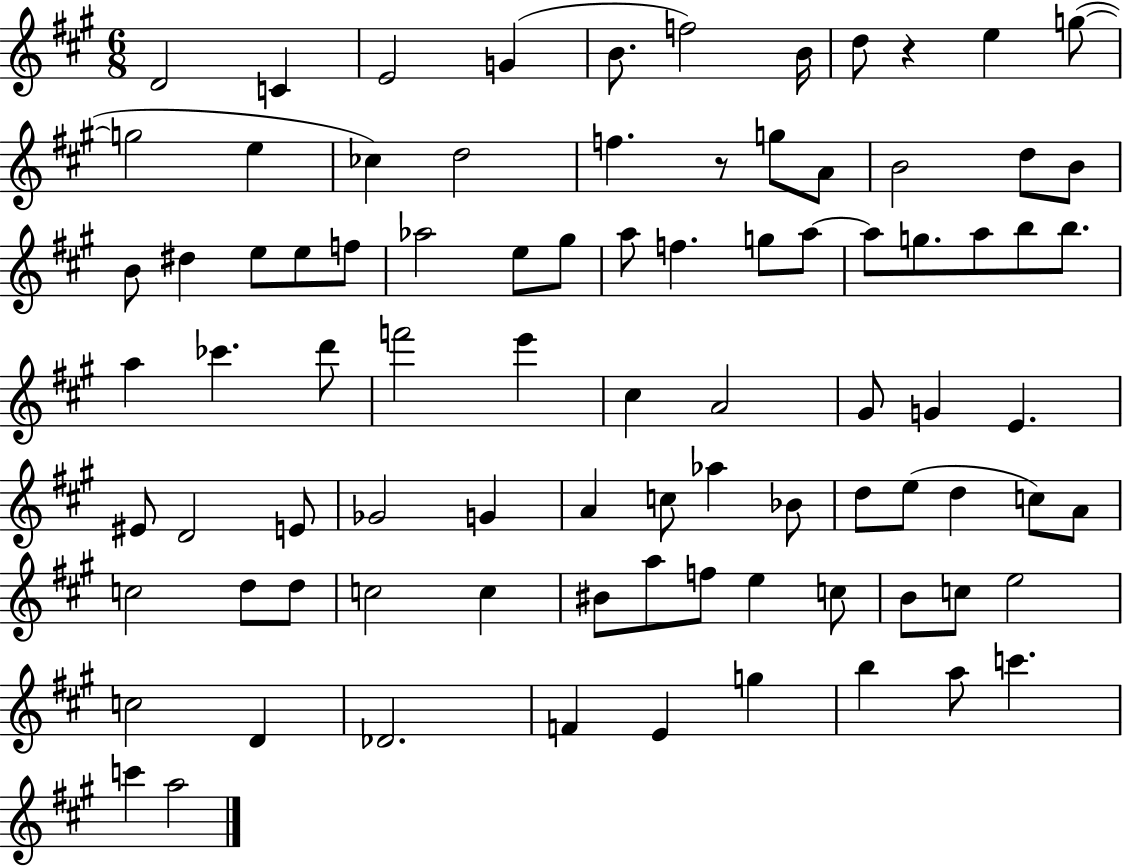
D4/h C4/q E4/h G4/q B4/e. F5/h B4/s D5/e R/q E5/q G5/e G5/h E5/q Cb5/q D5/h F5/q. R/e G5/e A4/e B4/h D5/e B4/e B4/e D#5/q E5/e E5/e F5/e Ab5/h E5/e G#5/e A5/e F5/q. G5/e A5/e A5/e G5/e. A5/e B5/e B5/e. A5/q Cb6/q. D6/e F6/h E6/q C#5/q A4/h G#4/e G4/q E4/q. E#4/e D4/h E4/e Gb4/h G4/q A4/q C5/e Ab5/q Bb4/e D5/e E5/e D5/q C5/e A4/e C5/h D5/e D5/e C5/h C5/q B#4/e A5/e F5/e E5/q C5/e B4/e C5/e E5/h C5/h D4/q Db4/h. F4/q E4/q G5/q B5/q A5/e C6/q. C6/q A5/h